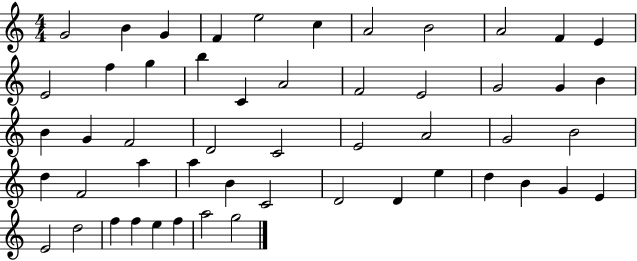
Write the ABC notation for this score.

X:1
T:
M:4/4
L:1/8
K:C
G4 B2 G2 | F2 e4 c2 | A4 B4 | A4 F2 E2 |
E4 f2 g2 | b2 C2 A4 | F4 E4 | G4 G2 B2 |
B2 G2 F4 | D4 C4 | E4 A4 | G4 B4 |
d2 F4 a2 | a2 B2 C4 | D4 D2 e2 | d2 B2 G2 E2 |
E4 d4 | f2 f2 e2 f2 | a4 g4 |]